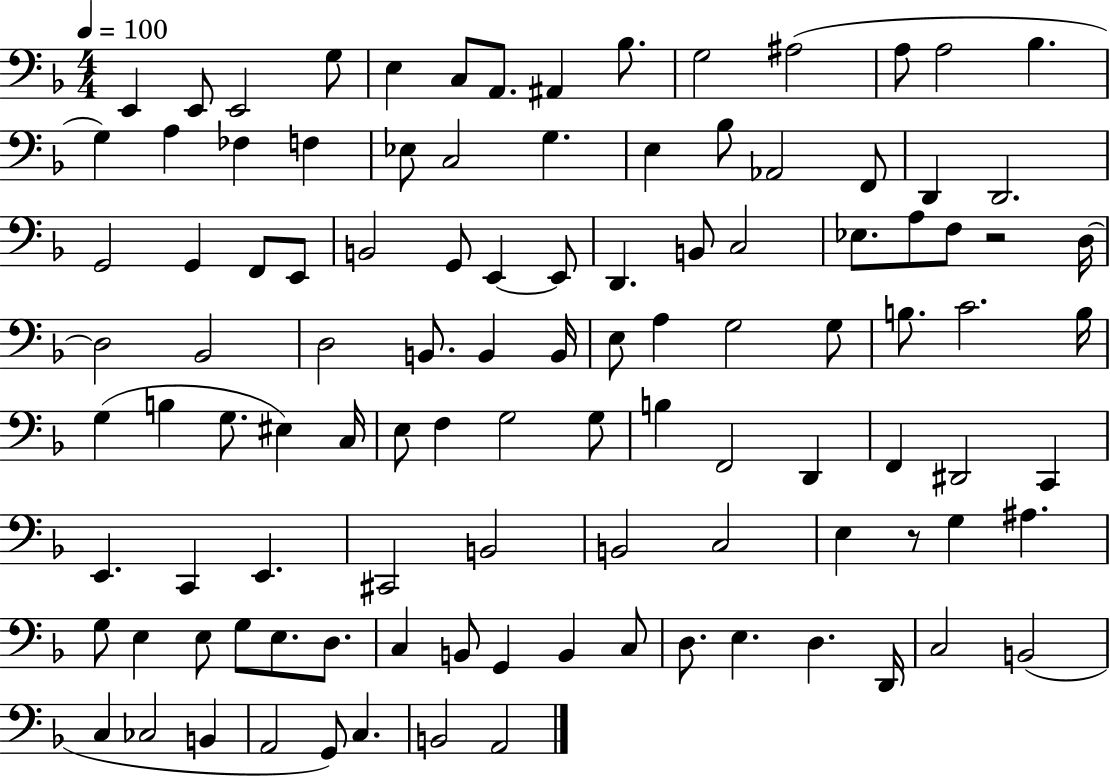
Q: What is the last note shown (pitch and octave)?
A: A2